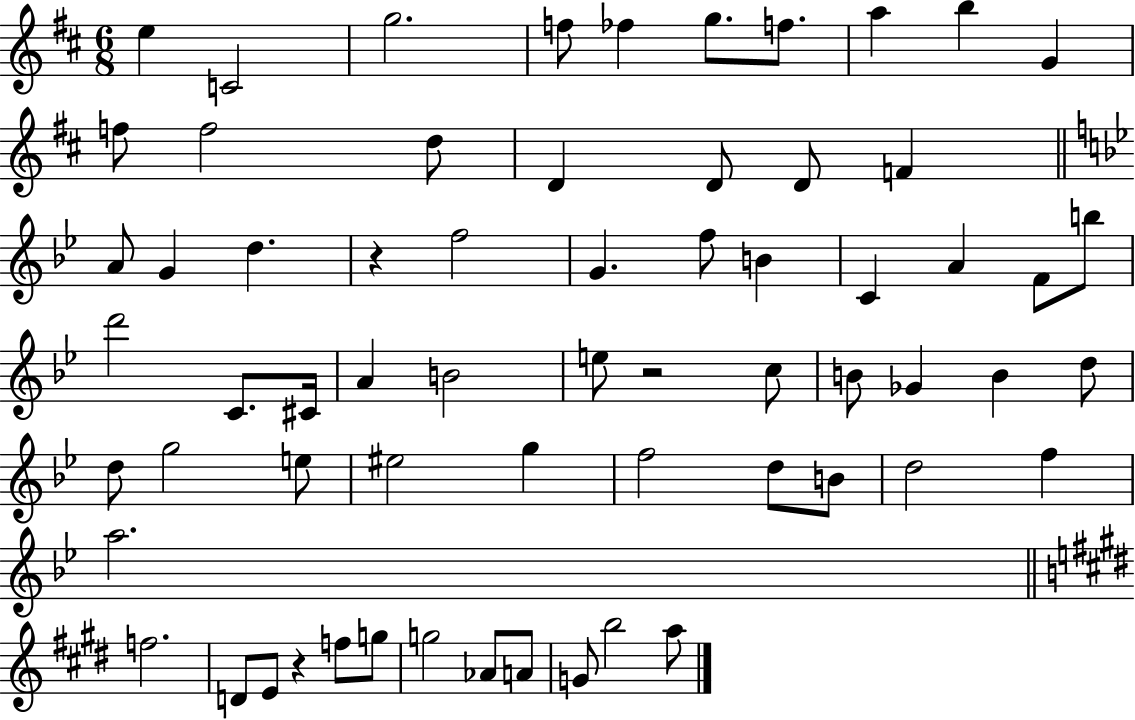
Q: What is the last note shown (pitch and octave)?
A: A5